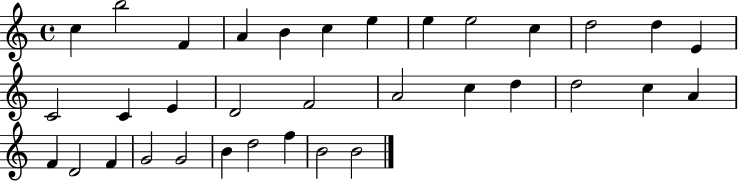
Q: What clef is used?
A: treble